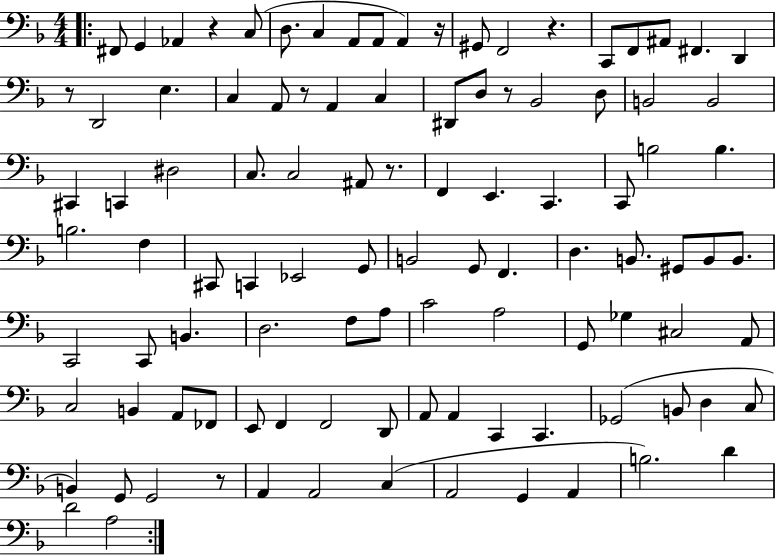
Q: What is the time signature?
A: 4/4